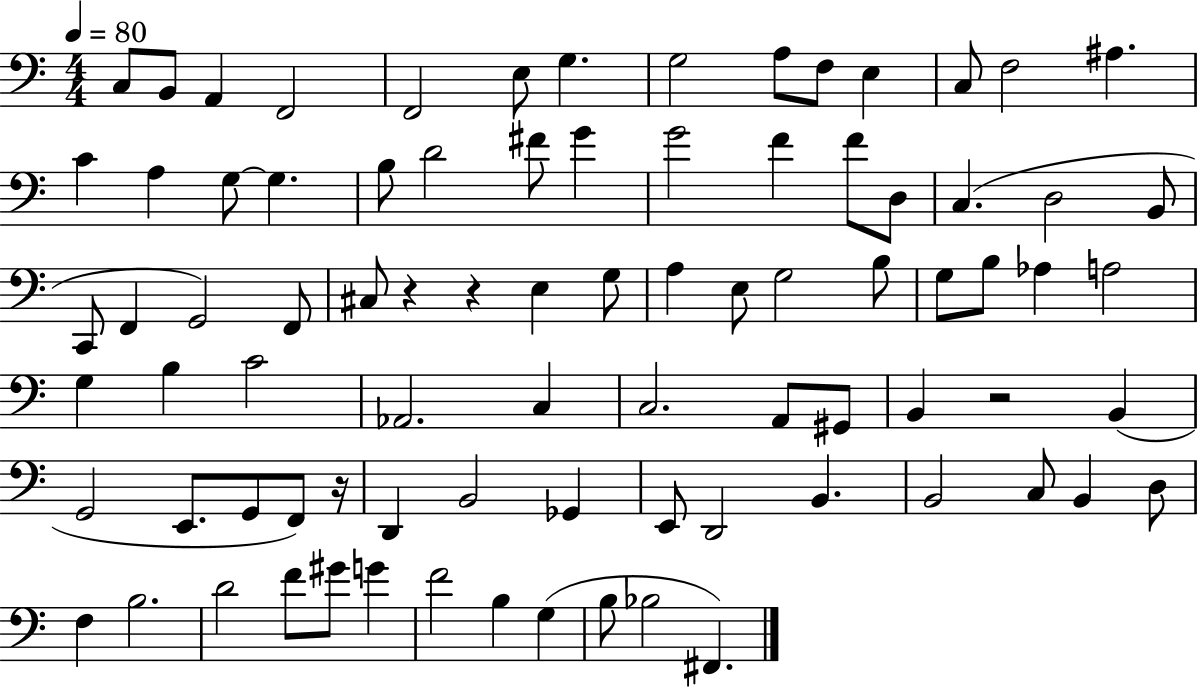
C3/e B2/e A2/q F2/h F2/h E3/e G3/q. G3/h A3/e F3/e E3/q C3/e F3/h A#3/q. C4/q A3/q G3/e G3/q. B3/e D4/h F#4/e G4/q G4/h F4/q F4/e D3/e C3/q. D3/h B2/e C2/e F2/q G2/h F2/e C#3/e R/q R/q E3/q G3/e A3/q E3/e G3/h B3/e G3/e B3/e Ab3/q A3/h G3/q B3/q C4/h Ab2/h. C3/q C3/h. A2/e G#2/e B2/q R/h B2/q G2/h E2/e. G2/e F2/e R/s D2/q B2/h Gb2/q E2/e D2/h B2/q. B2/h C3/e B2/q D3/e F3/q B3/h. D4/h F4/e G#4/e G4/q F4/h B3/q G3/q B3/e Bb3/h F#2/q.